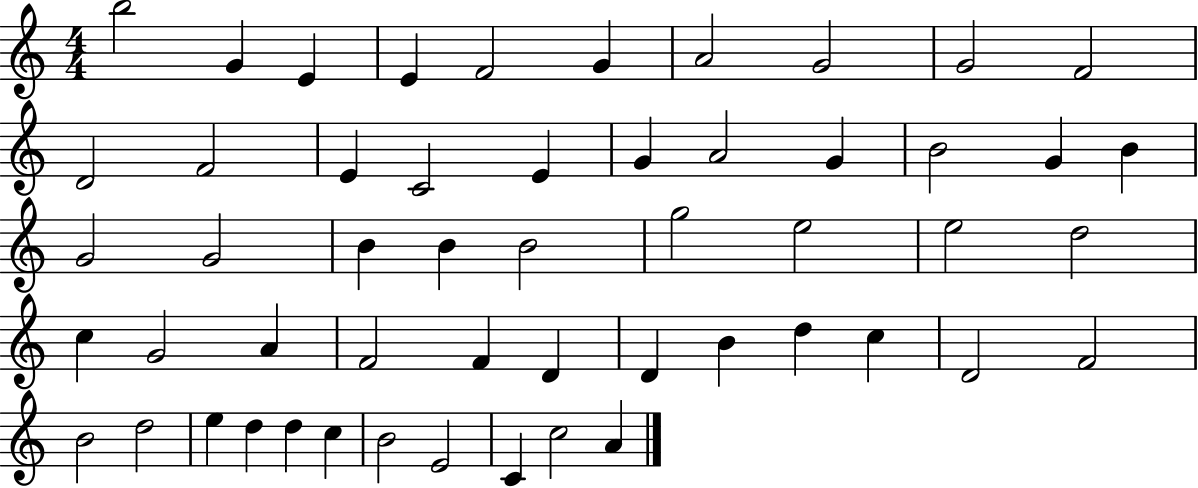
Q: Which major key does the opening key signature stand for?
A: C major